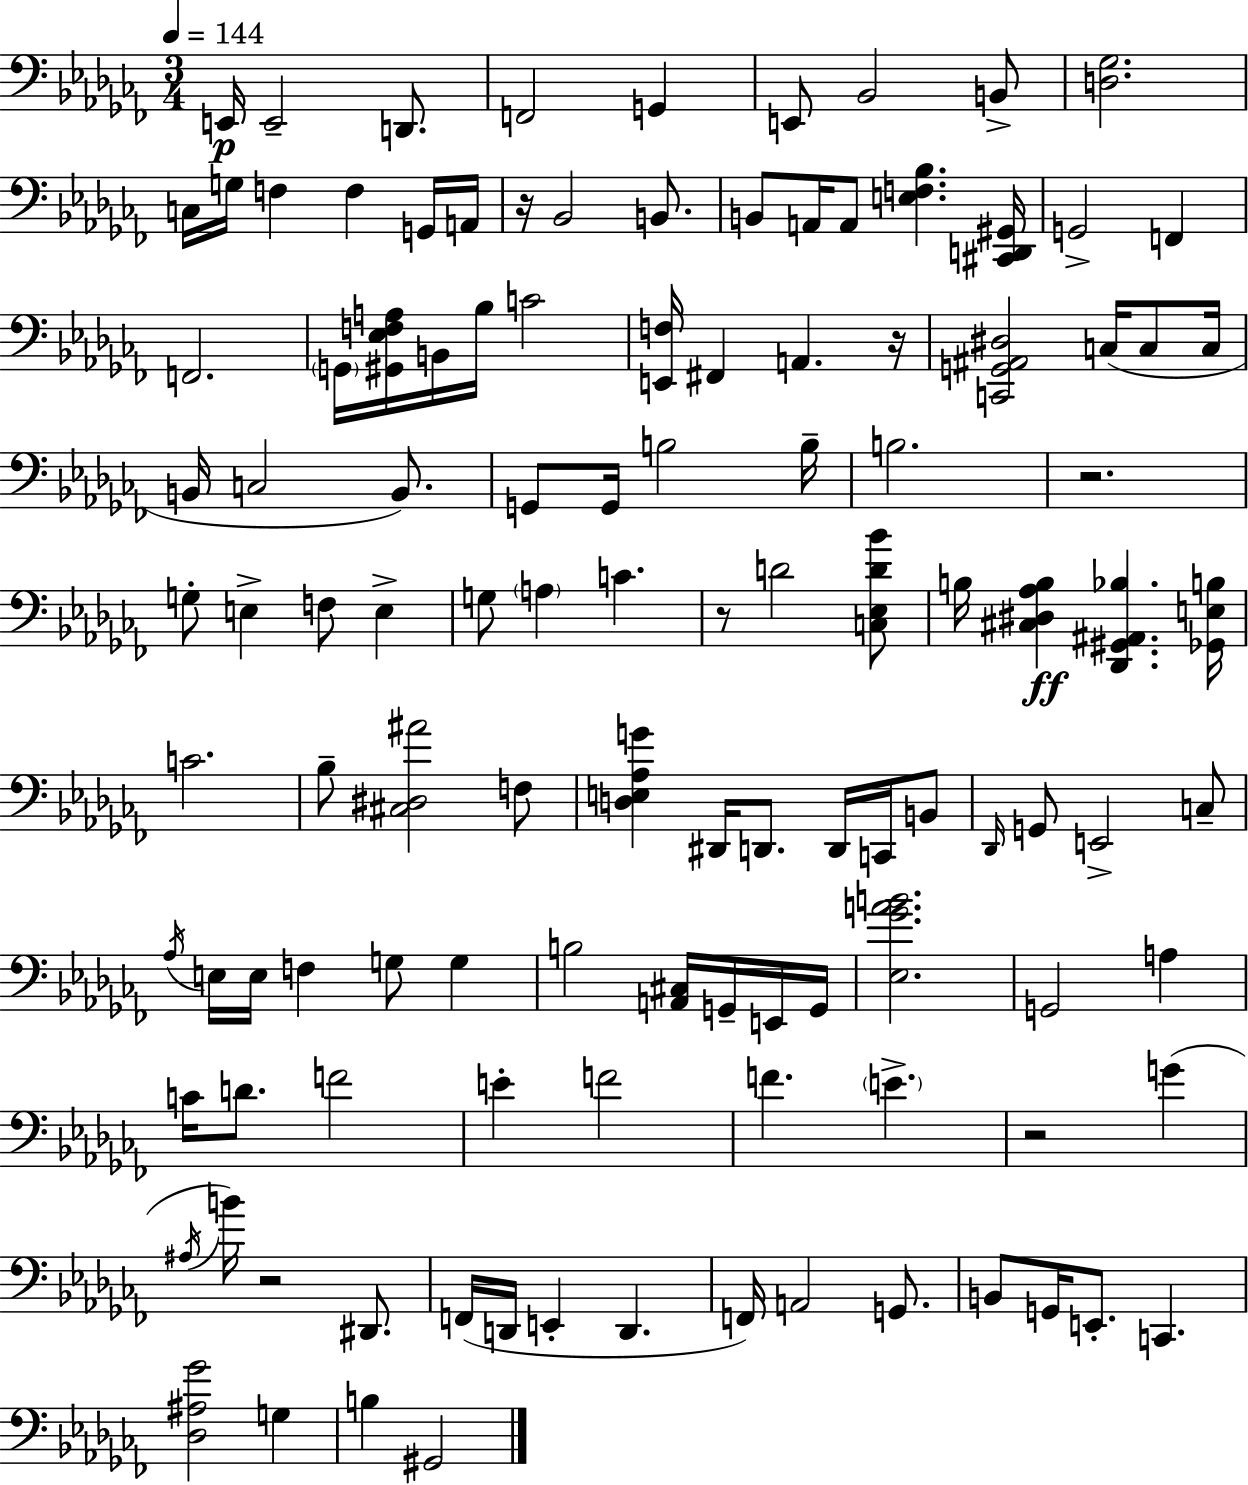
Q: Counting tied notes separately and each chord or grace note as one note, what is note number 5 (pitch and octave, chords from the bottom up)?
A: G2